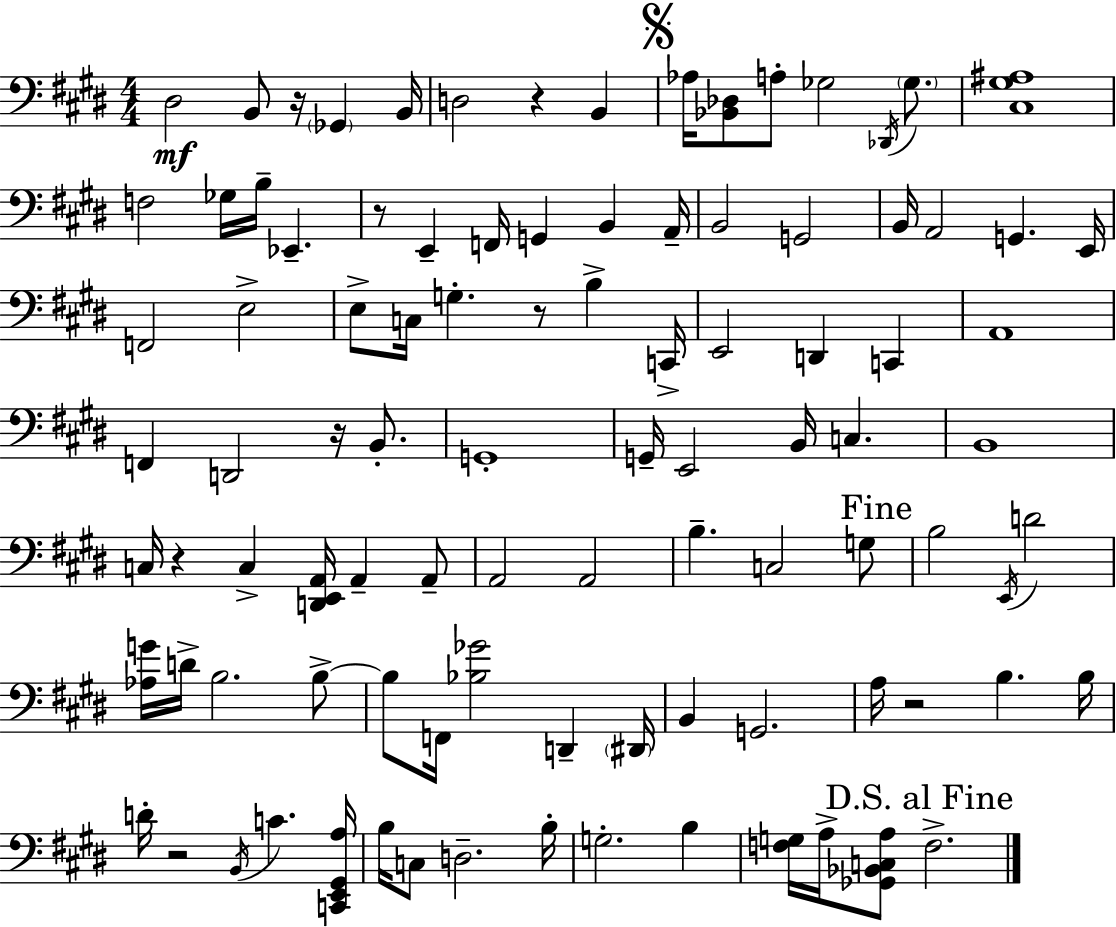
{
  \clef bass
  \numericTimeSignature
  \time 4/4
  \key e \major
  dis2\mf b,8 r16 \parenthesize ges,4 b,16 | d2 r4 b,4 | \mark \markup { \musicglyph "scripts.segno" } aes16 <bes, des>8 a8-. ges2 \acciaccatura { des,16 } \parenthesize ges8. | <cis gis ais>1 | \break f2 ges16 b16-- ees,4.-- | r8 e,4-- f,16 g,4 b,4 a,16-- | b,2 g,2 | b,16 a,2 g,4. e,16 | \break f,2 e2-> | e8-> c16 g4.-. r8 b4-> c,16-> | e,2 d,4 c,4 | a,1 | \break f,4 d,2 r16 b,8.-. | g,1-. | g,16-- e,2 b,16 c4. | b,1 | \break c16 r4 c4-> <d, e, a,>16 a,4-- a,8-- | a,2 a,2 | b4.-- c2 g8 | \once \override Score.RehearsalMark.break-visibility = #begin-of-line-invisible \once \override Score.RehearsalMark.self-alignment-X = #RIGHT \mark "Fine" b2 \acciaccatura { e,16 } d'2 | \break <aes g'>16 d'16-> b2. b8->~ | b8 f,16 <bes ges'>2 d,4-- \parenthesize dis,16 | b,4 g,2. | a16 r2 b4. b16 | \break d'16-. r2 \acciaccatura { b,16 } c'4. <c, e, gis, a>16 | b16 c8 d2.-- b16-. | g2.-. b4 | <f g>16 a16-> <ges, bes, c a>8 f2.-> | \break \once \override Score.RehearsalMark.break-visibility = #begin-of-line-invisible \once \override Score.RehearsalMark.self-alignment-X = #RIGHT \mark "D.S. al Fine" \bar "|."
}